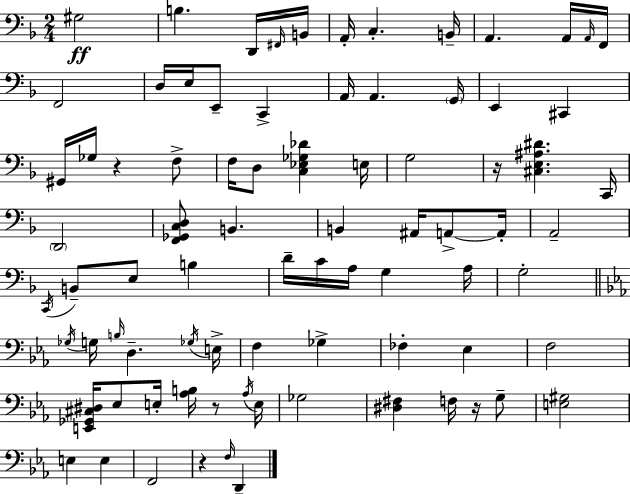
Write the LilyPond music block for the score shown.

{
  \clef bass
  \numericTimeSignature
  \time 2/4
  \key d \minor
  gis2\ff | b4. d,16 \grace { fis,16 } b,16 | a,16-. c4.-. b,16-- | a,4. a,16 \grace { a,16 } f,16 | \break f,2 | d16 e16 e,8-- c,4-> | a,16 a,4. \parenthesize g,16 | e,4 cis,4 | \break gis,16 ges16 r4 f8-> | f16 d8 <c ees ges des'>4 e16 | g2 | r16 <cis e ais dis'>4. c,16 | \break \parenthesize d,2 | <f, ges, c d>8 b,4. | b,4 ais,16 a,8->~ a,16-. | a,2-- | \break \acciaccatura { c,16 } b,8-- e8 b4 | d'16-- c'16 a16 g4 a16 | g2-. | \bar "||" \break \key c \minor \acciaccatura { ges16 } g16 \grace { b16 } d4.-- \acciaccatura { ges16 } e16-> | f4 ges4-> | fes4-. ees4 | f2 | \break <e, ges, cis dis>16 ees8 e16-. <aes b>16 r8 \acciaccatura { aes16 } e16 | ges2 | <dis fis>4 f16 r16 g8-- | <e gis>2 | \break e4 e4 | f,2 | r4 \grace { f16 } d,4-- | \bar "|."
}